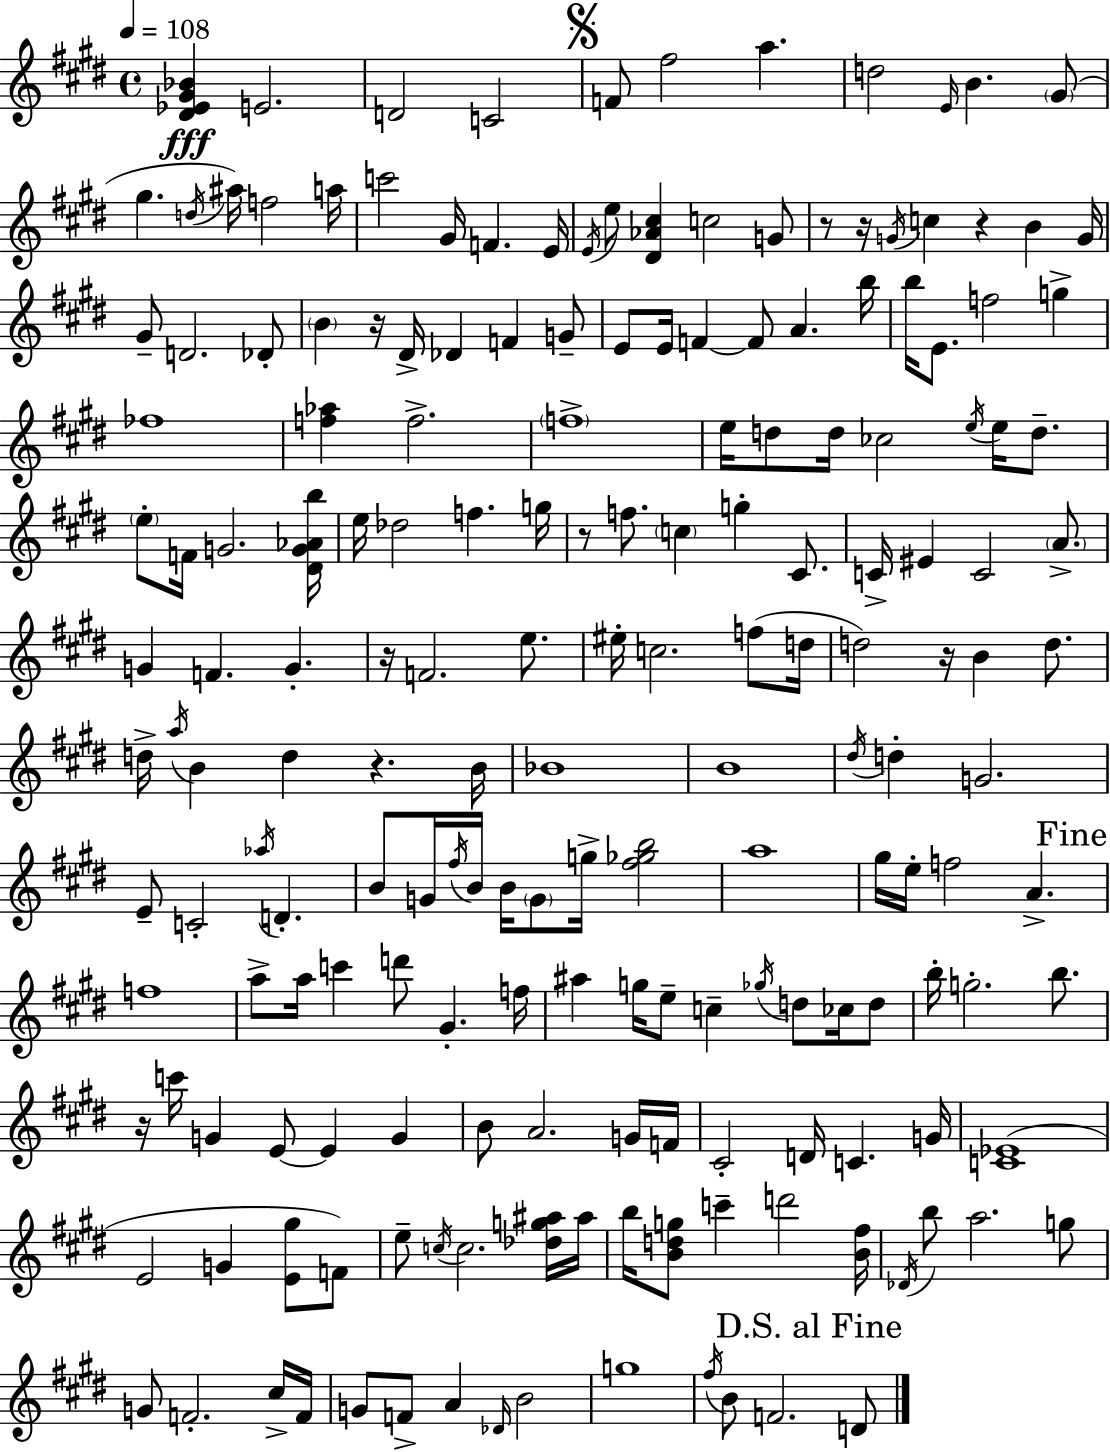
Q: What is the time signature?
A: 4/4